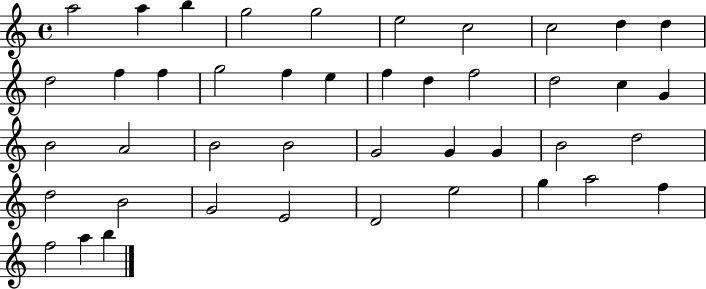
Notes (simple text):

A5/h A5/q B5/q G5/h G5/h E5/h C5/h C5/h D5/q D5/q D5/h F5/q F5/q G5/h F5/q E5/q F5/q D5/q F5/h D5/h C5/q G4/q B4/h A4/h B4/h B4/h G4/h G4/q G4/q B4/h D5/h D5/h B4/h G4/h E4/h D4/h E5/h G5/q A5/h F5/q F5/h A5/q B5/q